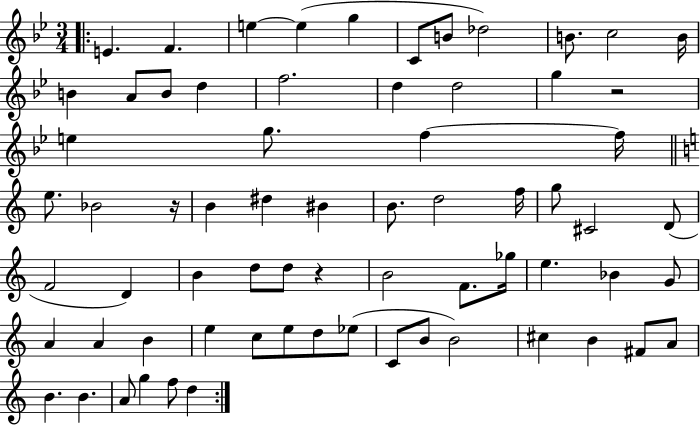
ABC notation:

X:1
T:
M:3/4
L:1/8
K:Bb
|: =E3 F3 | =e2- (=e2 g2 | C =B _d4) | =B3/2 c4 =B/2 |
=B2 A =B d2 | f6 | d2 d4 | g2 z4 |
=e2 g3/2 f2- f/2 ||
K:C
e3/2 _B4 z/2 | B2 ^d2 ^B2 | B3/2 d4 f/2 | g ^C4 (D |
F4 D2) | B2 d d z2 | B4 F3/2 _g/2 | e3 _B2 G |
A2 A2 B2 | e2 c e d (_e | C B B4) | ^c2 B2 ^F A |
B3 B3 | A g2 f d2 :|